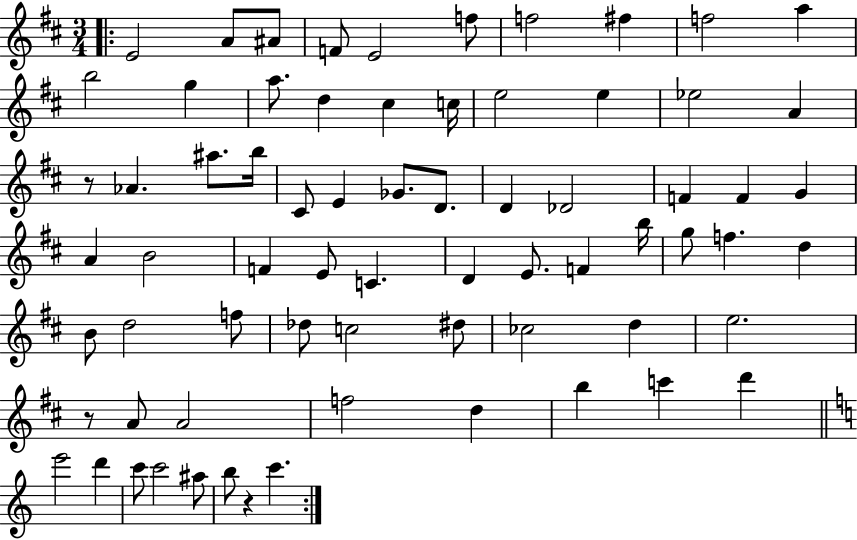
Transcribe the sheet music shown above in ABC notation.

X:1
T:
M:3/4
L:1/8
K:D
|: E4 A ^A | =F E4 =f | =f4 ^f2 | =f4 a2 |
b4 g2 | a3/2 d2 c2 =c/2 | e4 e2 | _e4 A2 |
z _A3 ^a3/2 b/2 | C E2 _G3/2 D3/2 | D2 _D4 | =F2 =F2 G2 |
A2 B4 | =F2 E =C3 | D2 E3/2 =F2 b/2 | g =f3 d2 |
B d4 =f | _d =c4 ^d | _c4 d2 | e6 |
z A A4 | =f4 d2 | b2 =c'2 d'2 ||
K:Am
e'4 d'2 | c' c'4 ^a | b z2 c'3 :|